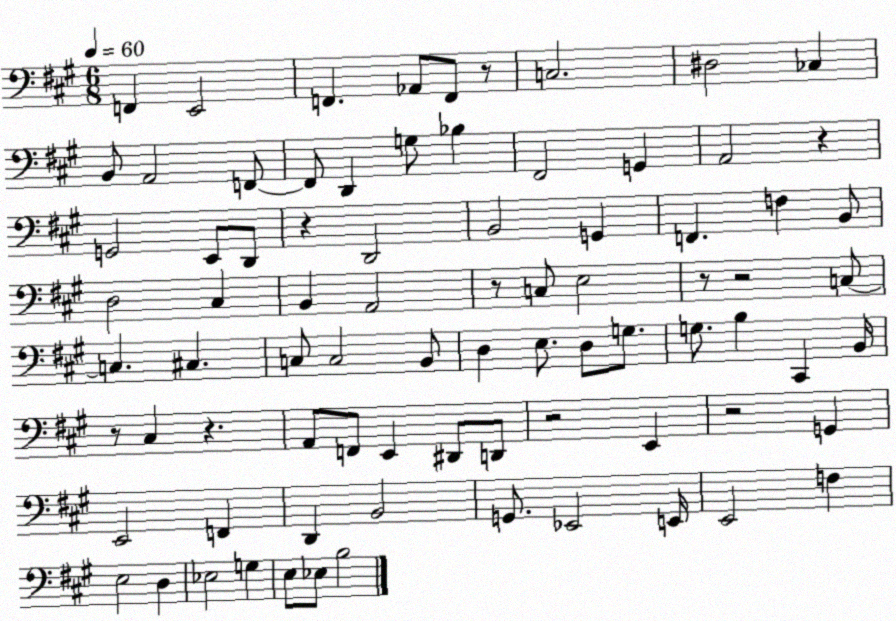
X:1
T:
M:6/8
L:1/8
Q:1/4=60
K:A clef=bass
=F,,2 E,,4 | =F,,3 _A,, =F,, z | =C,6 | ^D,4 _C,2 |
B,, A,,4 =F,,- | =F,, D,,2 =G, _B,2 | F,,4 =G,,2 | A,,4 z2 |
=G,,4 E,, D,, | z2 D,,4 | B,,4 =G,,2 | =F,,3 =F,2 B,, |
D,4 C,2 | B,,2 A,,4 | z =C, E,4 | z z4 =C,- |
=C,3 ^C,3 | =C, =C,4 B,, | D,2 E,3/2 D, =G,3/2 | =G,3/2 B,2 C,,2 B,,/2 |
z C,2 z3 | A,, =F,, E,,2 ^D,, =D,, | z4 E,,2 | z4 =G,,2 |
E,,4 =F,,2 | D,,2 B,,4 | =G,,3/2 _E,,4 =E,,/2 | E,,4 =F,2 |
E,4 D,2 | _E,4 =G,2 | E, _E, B,4 |]